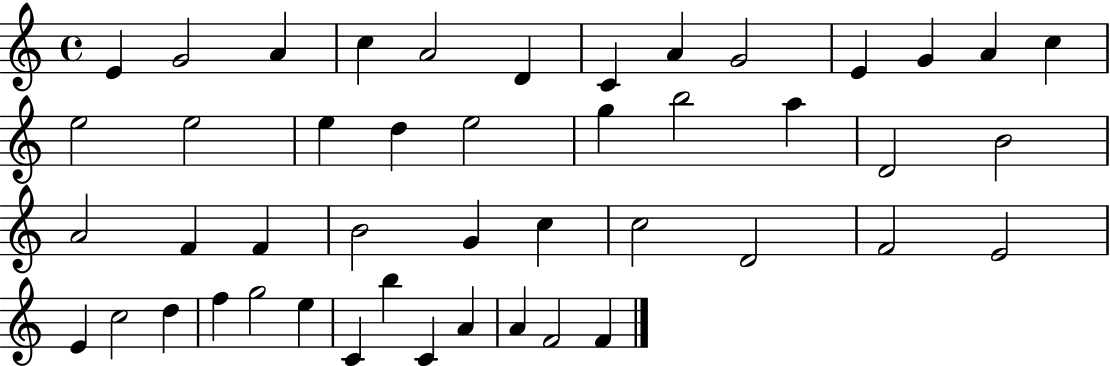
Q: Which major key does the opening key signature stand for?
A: C major